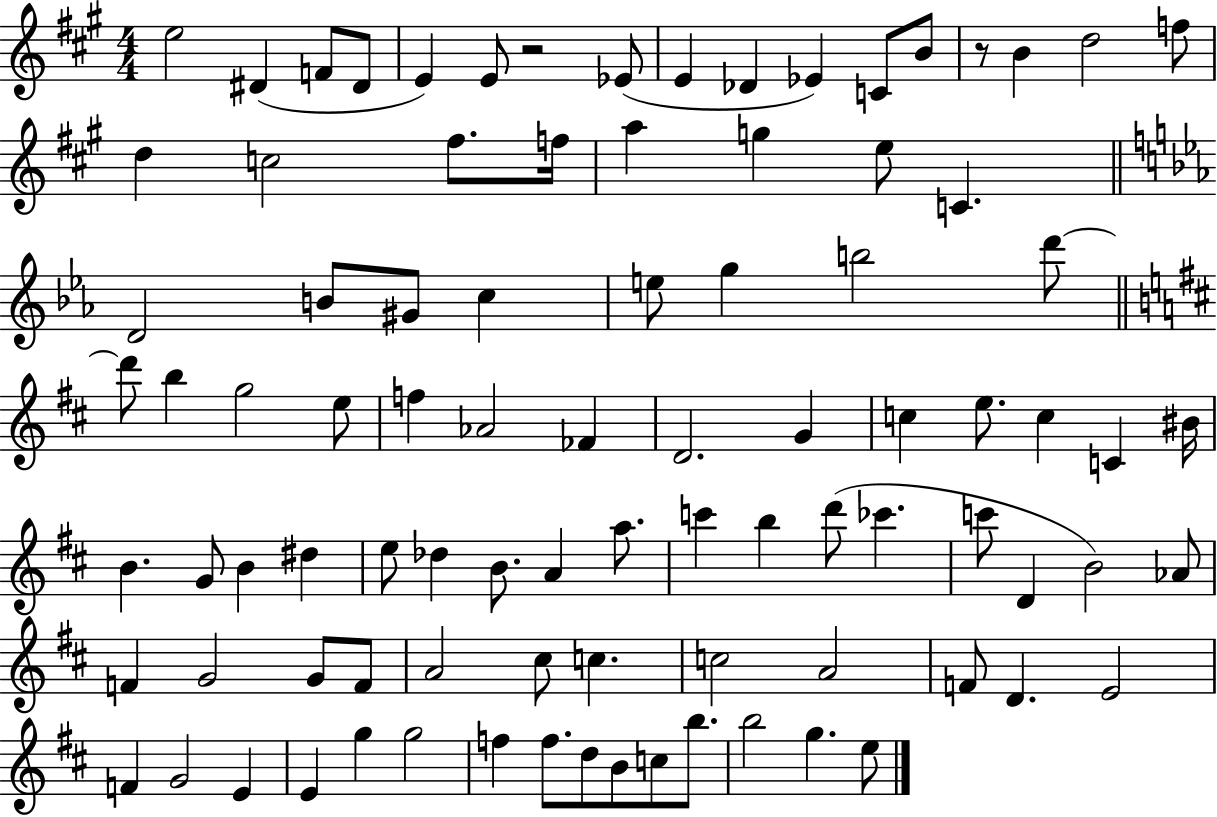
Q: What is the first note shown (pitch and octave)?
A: E5